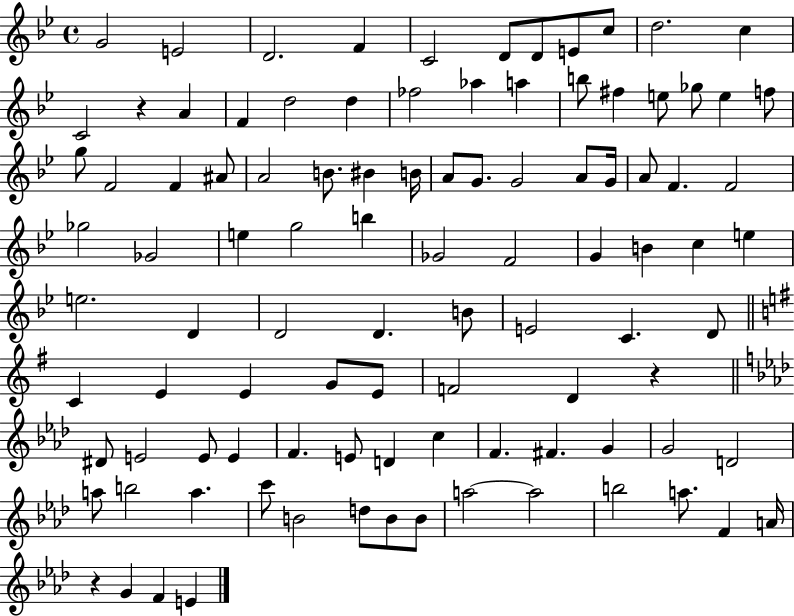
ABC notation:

X:1
T:
M:C
L:1/8
K:Bb
G4 =E4 | D6 F2 | C4 D D =E c | d6 c2 |
C4 z2 A2 | F2 d4 d2 | _f4 _a2 =a2 | =b ^f2 =e _g =e2 =f |
g F4 F2 ^A | A4 =B3/2 ^B2 =B/2 | A G3/2 G4 A G/2 | A F3 F4 |
_g4 _G4 | =e2 g4 =b2 | _G4 F4 | G2 =B2 c2 =e2 |
=e6 D2 | D4 D3 =B | =E4 C3 D ||
K:Em
C2 E2 E2 G E | =F4 D2 z2 ||
K:Ab
^D =E4 =E =E2 | F3 =E =D2 c2 | F3 ^F3 G2 | G4 =D4 |
=a =b4 =a3 | c' =B4 =d =B =B | =a4- =a4 | =b4 =a3/2 F2 =A/2 |
z2 G2 F2 =E2 |]